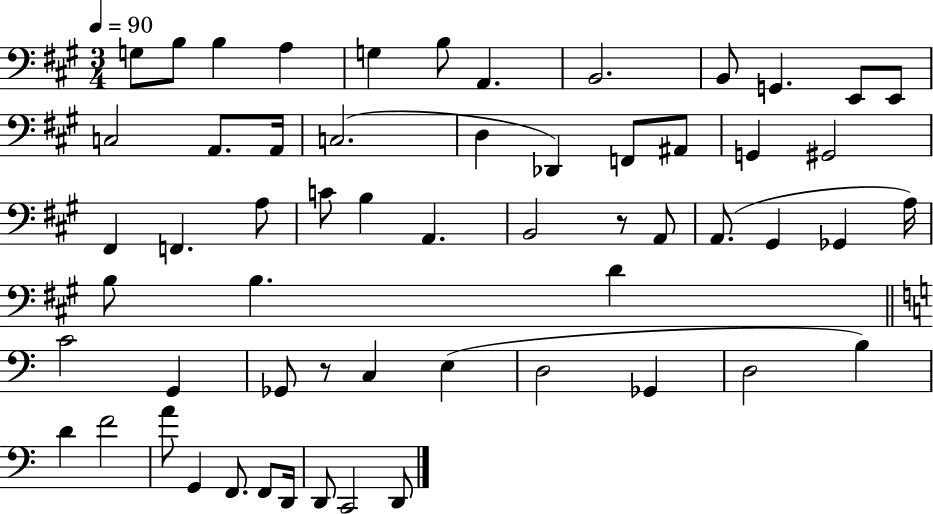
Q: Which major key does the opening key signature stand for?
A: A major